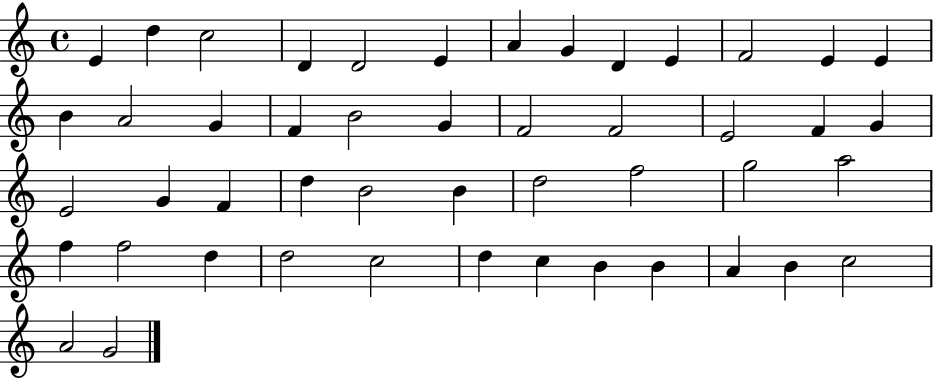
X:1
T:
M:C
L:1/8
K:C
E2 d2 c4 | D2 D4 E2 | A2 G2 D2 E2 | F4 E2 E2 |
B2 A4 G2 | F2 B4 G2 | F4 F4 | E4 F2 G2 |
E4 G2 F2 | d2 B4 B2 | d4 f4 | g4 a4 |
f2 f4 d2 | d4 c4 | d2 c2 B2 B2 | A2 B2 c4 |
A4 G4 |]